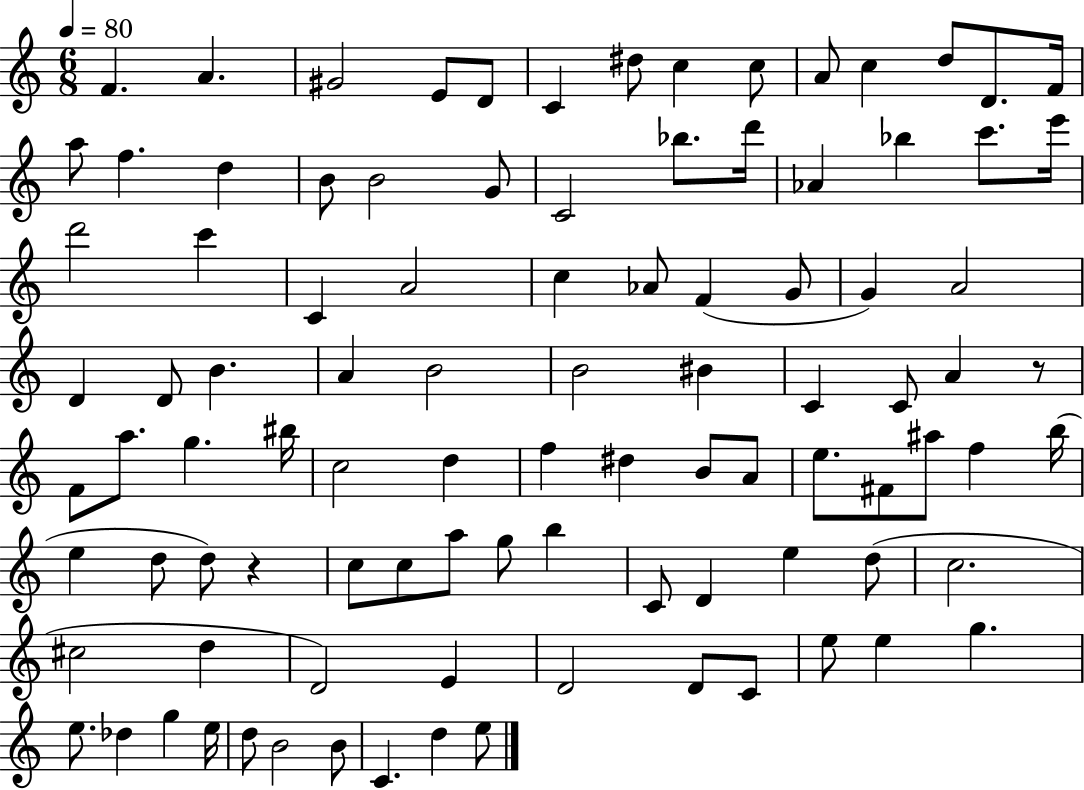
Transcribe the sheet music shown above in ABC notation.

X:1
T:
M:6/8
L:1/8
Q:1/4=80
K:C
F3 A3 | ^G4 E D | C2 ^d c2 c | A c2 d D3/2 F/2 |
a f3 d2 | B B4 G | C4 _b3/2 d'/2 | _A2 _b2 c'3/2 e'/2 |
d'4 c'2 | C2 A4 | c2 _A (F2 G | G2) A4 |
D2 D B3 | A2 B4 | B4 ^B2 | C2 C A2 z |
F a3/2 g3 ^b/2 | c4 d2 | f2 ^d2 B A | e3/2 ^F ^a =f2 (b/2 |
e2 d d) z2 | c c a g b2 | C D2 e2 (d | c6 |
^c4 d2 | D4) E2 | D4 D C | e e2 g3 |
e3/2 _d2 g2 e/2 | d B4 B | C3 d2 e |]